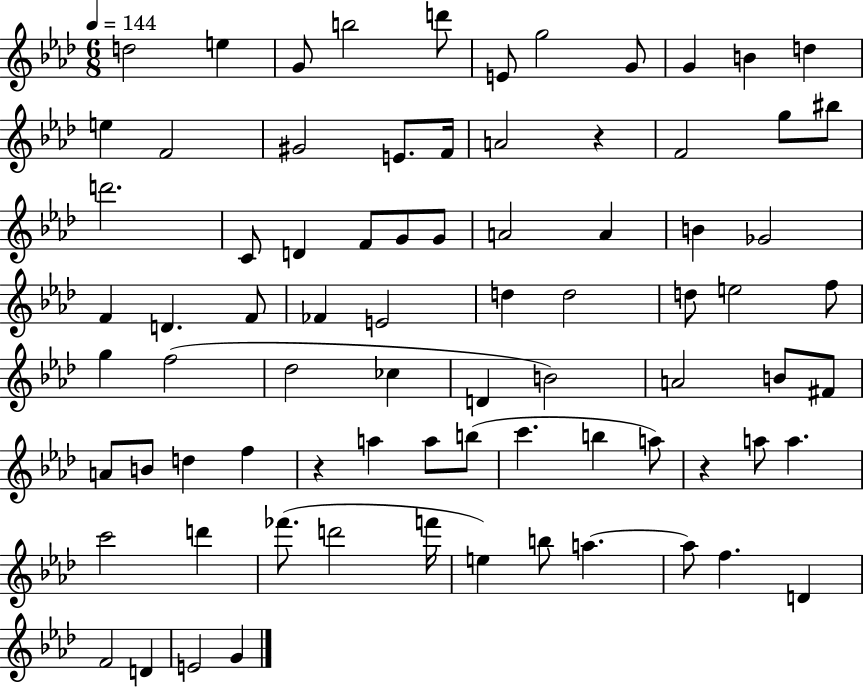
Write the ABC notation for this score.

X:1
T:
M:6/8
L:1/8
Q:1/4=144
K:Ab
=d4 =e2 | G =b4 =d' | =E g4 G | G2 =B2 =d2 |
=e2 F4 | ^G4 =E3/2 F/2 | =A4 z2 | F4 g ^b |
=d'6 | C =D2 F G G | =A4 =A2 | =B2 _G4 |
F2 =D3 F | _F2 =E4 | =d2 =d4 | =d =e4 f |
g2 (f4 | d4 _c2 | =D2 =B4) | =A4 =B ^F |
=A =B =d2 f2 | z2 =a2 =a (=b | c'3 =b2 =a) | z2 =a =a3 |
c'4 =d'2 | (_f'3/2 =d'4 =f'/2 | =e2) =b =a3- | =a f3 =D2 |
F4 =D2 | =E4 G2 |]